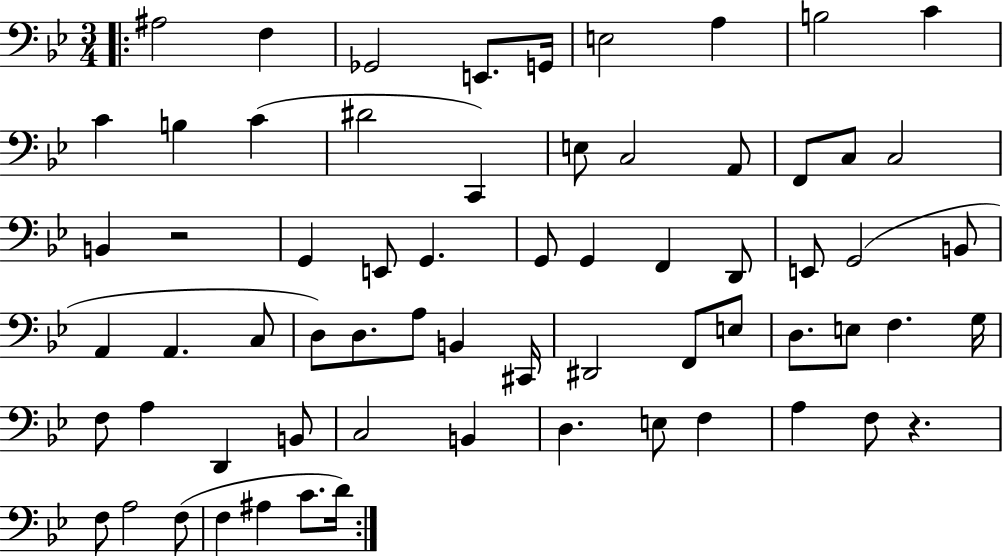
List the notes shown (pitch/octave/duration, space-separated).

A#3/h F3/q Gb2/h E2/e. G2/s E3/h A3/q B3/h C4/q C4/q B3/q C4/q D#4/h C2/q E3/e C3/h A2/e F2/e C3/e C3/h B2/q R/h G2/q E2/e G2/q. G2/e G2/q F2/q D2/e E2/e G2/h B2/e A2/q A2/q. C3/e D3/e D3/e. A3/e B2/q C#2/s D#2/h F2/e E3/e D3/e. E3/e F3/q. G3/s F3/e A3/q D2/q B2/e C3/h B2/q D3/q. E3/e F3/q A3/q F3/e R/q. F3/e A3/h F3/e F3/q A#3/q C4/e. D4/s